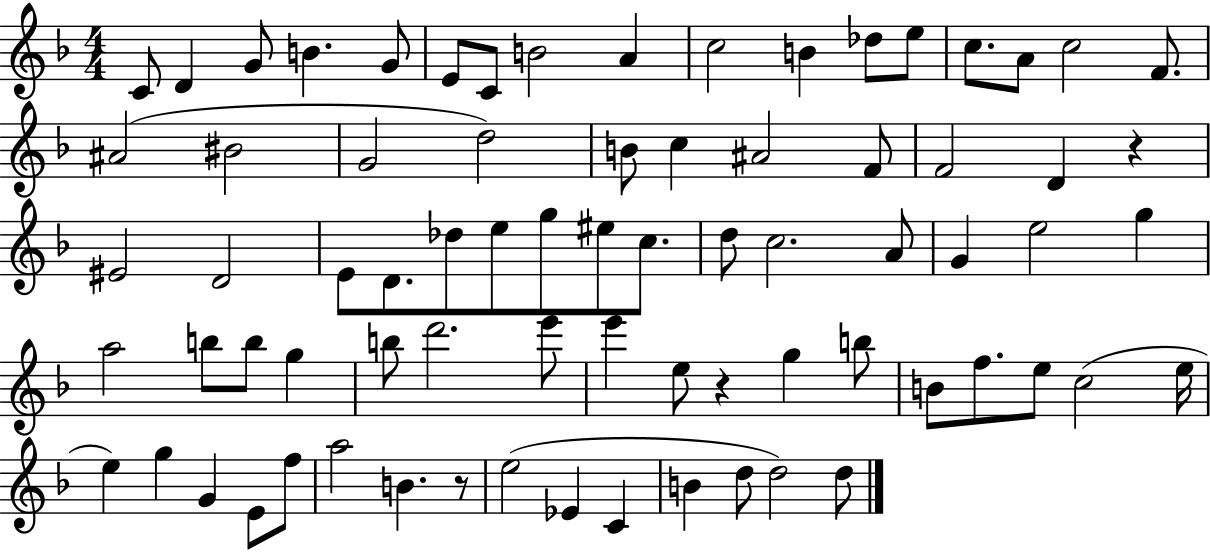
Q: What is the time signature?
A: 4/4